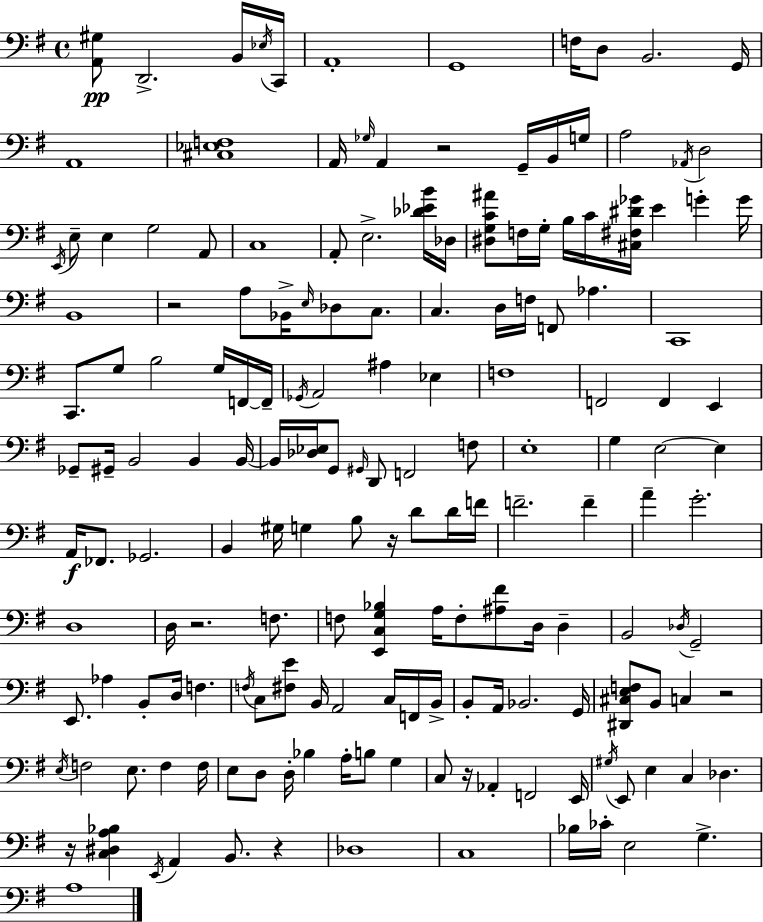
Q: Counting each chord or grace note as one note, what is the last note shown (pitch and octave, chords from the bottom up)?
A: A3